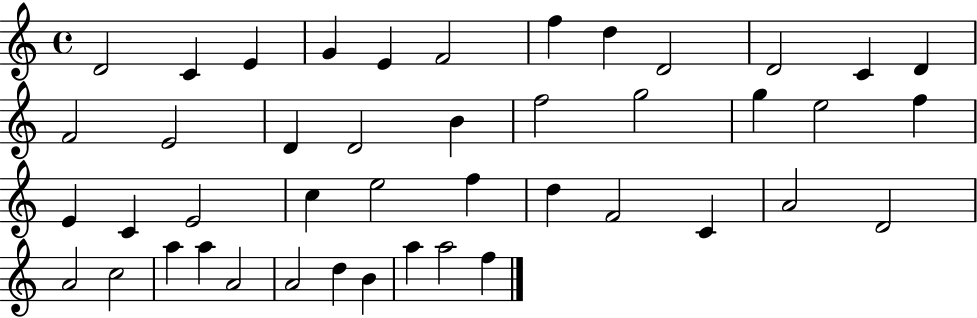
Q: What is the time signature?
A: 4/4